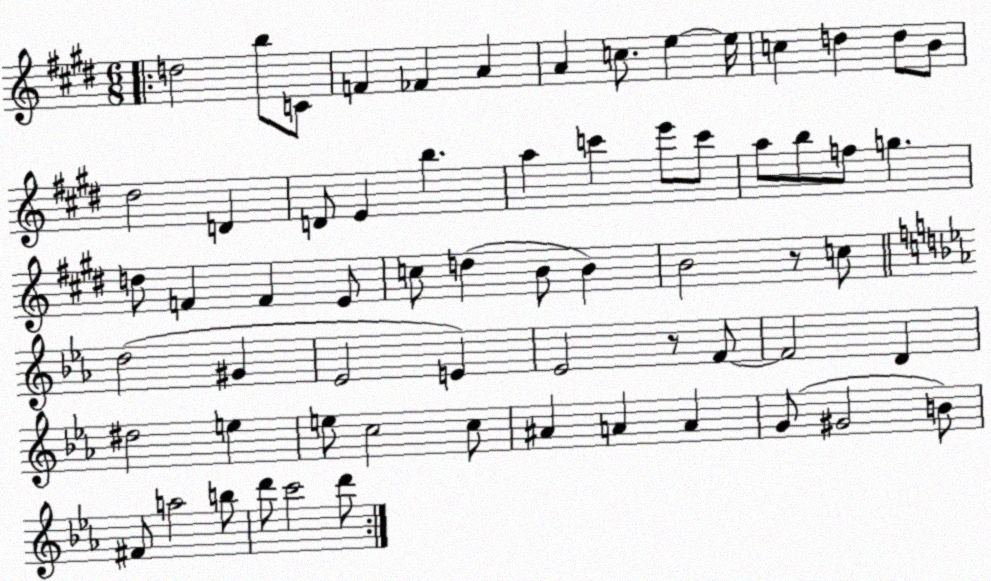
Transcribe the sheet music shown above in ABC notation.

X:1
T:
M:6/8
L:1/8
K:E
|: =d4 b =C | =F2 _F2 A2 | A2 =c3/2 e2- e/2 | =c2 =d2 =d B |
d4 =D2 | =D E2 b3 | a2 =c'2 e' =c' | a b =f =g3 |
=d =F2 =F2 E | =c (=d2 B B2) | B4 z =c ||
K:Eb
(d4 ^G2 | E4 =E2) | E4 z F- | F4 D2 |
^d4 =e2 | =e c4 c | ^A2 =A2 =A2 | (G ^G4 =B) |
^F =a4 =b | d' c'4 d' :|